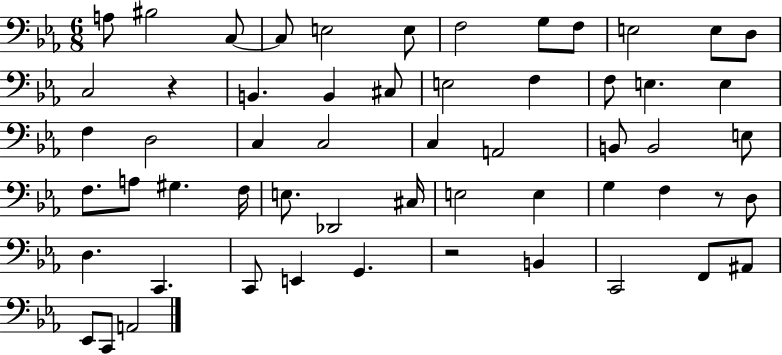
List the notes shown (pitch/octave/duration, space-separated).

A3/e B#3/h C3/e C3/e E3/h E3/e F3/h G3/e F3/e E3/h E3/e D3/e C3/h R/q B2/q. B2/q C#3/e E3/h F3/q F3/e E3/q. E3/q F3/q D3/h C3/q C3/h C3/q A2/h B2/e B2/h E3/e F3/e. A3/e G#3/q. F3/s E3/e. Db2/h C#3/s E3/h E3/q G3/q F3/q R/e D3/e D3/q. C2/q. C2/e E2/q G2/q. R/h B2/q C2/h F2/e A#2/e Eb2/e C2/e A2/h